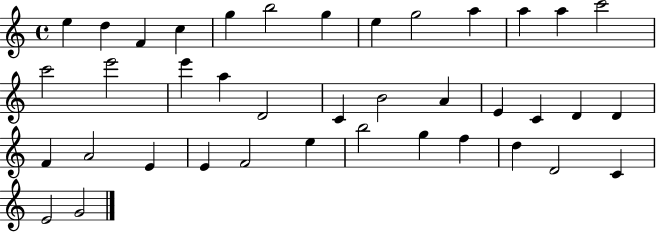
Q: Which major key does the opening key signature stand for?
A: C major